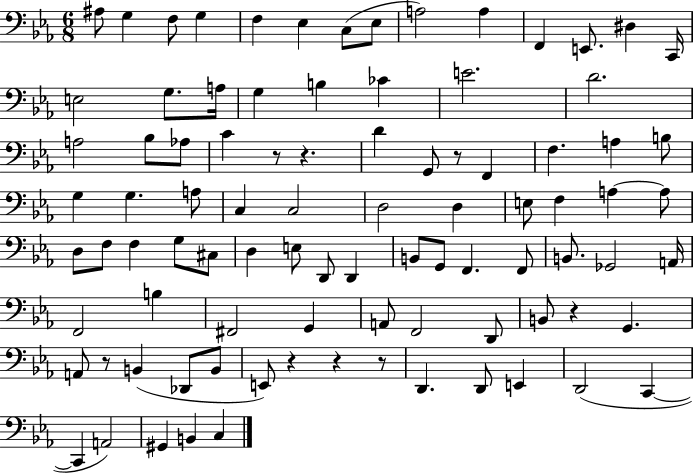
{
  \clef bass
  \numericTimeSignature
  \time 6/8
  \key ees \major
  ais8 g4 f8 g4 | f4 ees4 c8( ees8 | a2) a4 | f,4 e,8. dis4 c,16 | \break e2 g8. a16 | g4 b4 ces'4 | e'2. | d'2. | \break a2 bes8 aes8 | c'4 r8 r4. | d'4 g,8 r8 f,4 | f4. a4 b8 | \break g4 g4. a8 | c4 c2 | d2 d4 | e8 f4 a4~ a8 | \break d8 f8 f4 g8 cis8 | d4 e8 d,8 d,4 | b,8 g,8 f,4. f,8 | b,8. ges,2 a,16 | \break f,2 b4 | fis,2 g,4 | a,8 f,2 d,8 | b,8 r4 g,4. | \break a,8 r8 b,4( des,8 b,8 | e,8) r4 r4 r8 | d,4. d,8 e,4 | d,2( c,4~ | \break c,4 a,2) | gis,4 b,4 c4 | \bar "|."
}